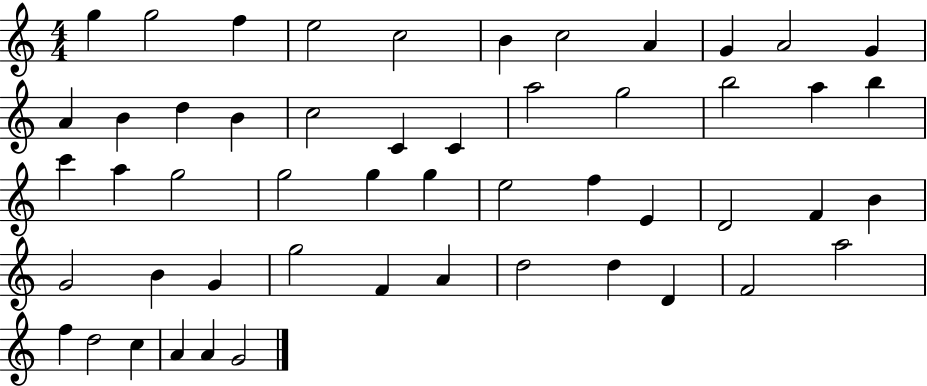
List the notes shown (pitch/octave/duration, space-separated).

G5/q G5/h F5/q E5/h C5/h B4/q C5/h A4/q G4/q A4/h G4/q A4/q B4/q D5/q B4/q C5/h C4/q C4/q A5/h G5/h B5/h A5/q B5/q C6/q A5/q G5/h G5/h G5/q G5/q E5/h F5/q E4/q D4/h F4/q B4/q G4/h B4/q G4/q G5/h F4/q A4/q D5/h D5/q D4/q F4/h A5/h F5/q D5/h C5/q A4/q A4/q G4/h